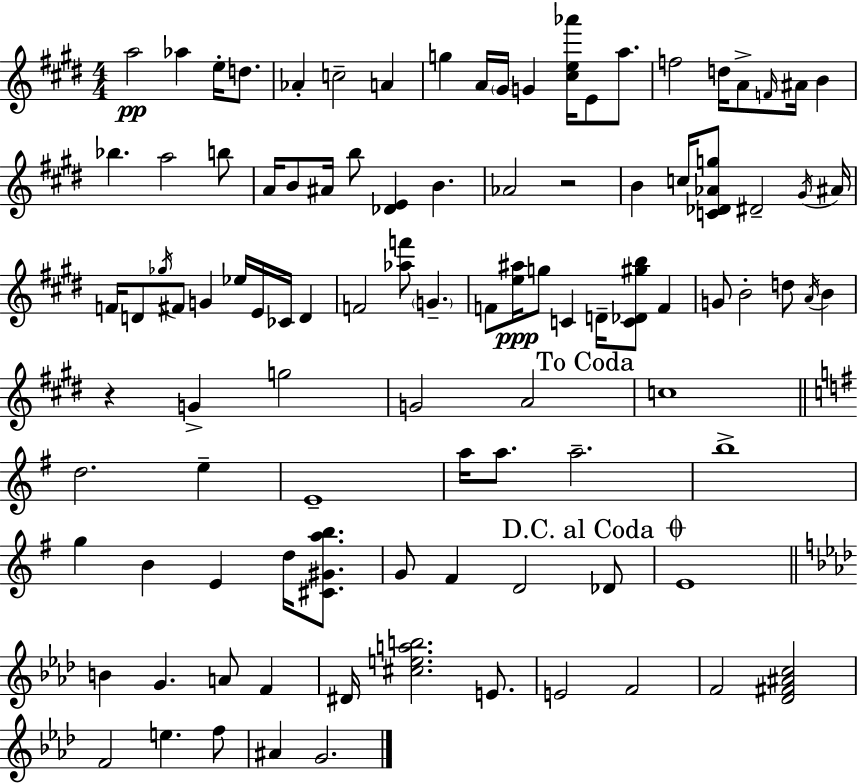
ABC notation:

X:1
T:
M:4/4
L:1/8
K:E
!pp!a4 _a2 .e/2 =d3/2 | ._A2 !tenuto!=c4 =A2 | =g2 A/2 ^G/2 =G2 [ce_a']/2 E =a3/2 | =f4 =d/2 !accent!A {=F/2} ^A/2 B2 |
_b3 a4 =b | A/2 B ^A/2 b [_DE]2 B3 | _A4 z4 | B2 =c/2 [=C_D_A=g] !tenuto!^D4 {/^G/2} ^A/2 |
=F/2 =D {/_g/2} ^F =G2 _e/2 =E/2 _C/2 =D2 | =F4 [_a=f'] !tenuto!=G3 | =F !ppp![e^a]/2 =g =C2 !tenuto!=D/2 [=C_D^gb] =F2 | =G .B4 =d {/A/2} B2 |
z2 !accent!=G2 =g4 | =G4 A4 "^To Coda"| =c8 ||
K:Em
d6 !tenuto!e2 | !tenuto!E8 | a/2 a3/2 !tenuto!a6 | !accent!b8 |
g2 B2 E2 d/2 [^C^Gab]3/2 | G F2 D4 _D "^D.C. al Coda"| !coda!E8 ||
K:Fm
=B2 G3 =A F2 | ^D/2 [^c=e=a=b]6 =E3/2 | =E4 F4 | F4 [D^F^Ac]4 |
F4 =e3 f | ^A2 G6 |]